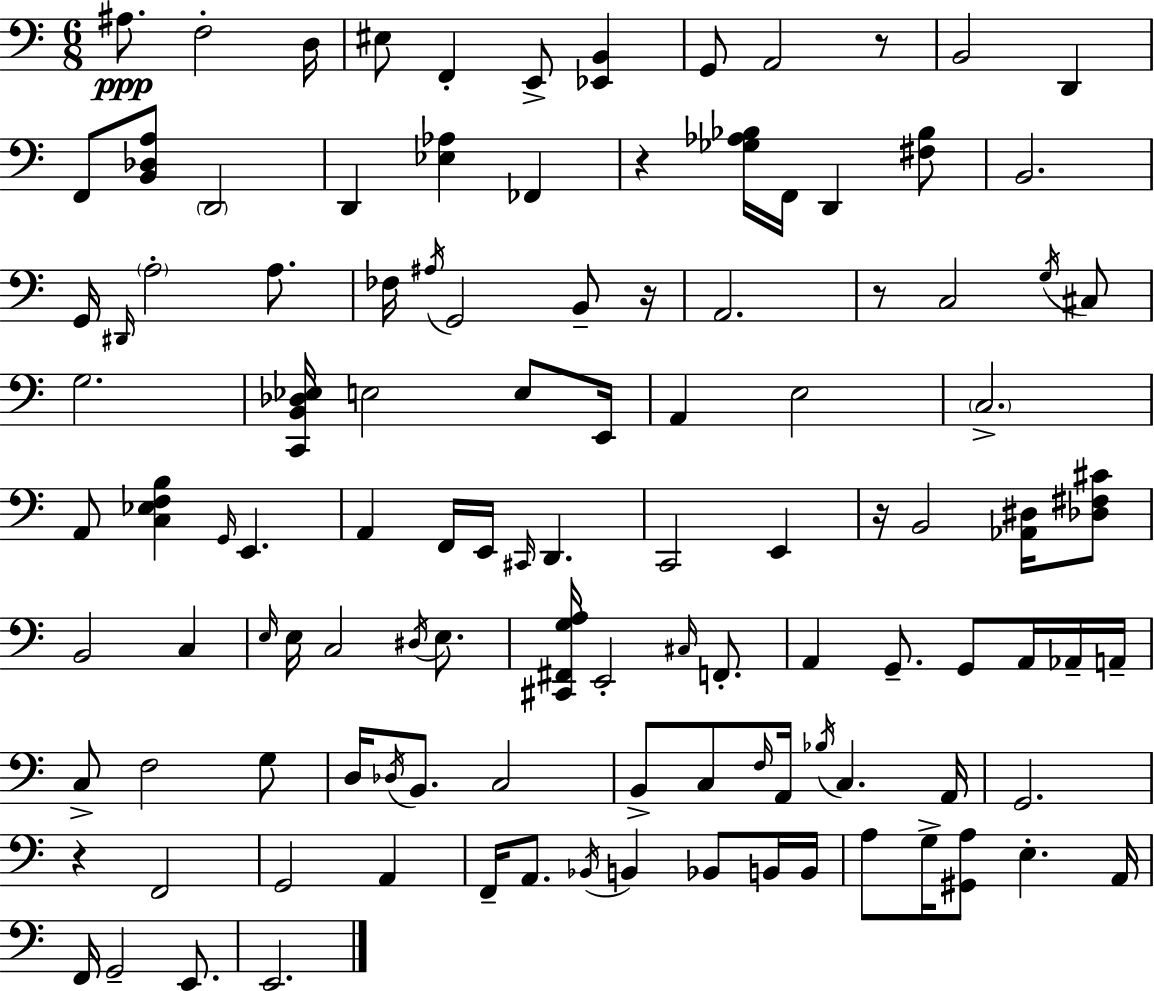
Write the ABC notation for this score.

X:1
T:
M:6/8
L:1/8
K:Am clef=bass
!ppp!^A,3/2 .F,4 D,/2 | ^E, .F,,2 !accent!=E,, [_E,,B,,]2 | G,, A,,4 z | B,,4 D,,2 |
F,, [B,,_D,A,] =D,,4 | D,,2 [_E,_A,]2 _F,,2 | z2 [_G,_A,_B,]/2 F,,/2 D,,2 [^F,_B,] | B,,6 |
G,,/2 {^D,,/2} .A,4 A,3/2 | _F,/2 {/^A,/2} G,,4 !tenuto!B,, z/2 | A,,6 | z C,4 {/G,/2} ^C, |
G,6 | [C,,B,,_D,_E,]/2 =E,4 =E, =E,,/2 | A,,2 E,4 | !accent!C,6 |
A,, [C,_E,F,B,]2 {G,,/2} =E,,3 | A,,2 F,,/2 E,,/2 {^C,,/2} D,,3 | C,,4 E,,2 | z/2 B,,4 [_A,,^D,]/2 [_D,^F,^C] |
B,,4 C,2 | {E,/2} E,/2 C,4 {/^D,/2} E,3/2 | [^C,,^F,,G,A,]/2 .E,,4 {^C,/2} .=F,,3/2 | A,,2 !tenuto!G,,3/2 G,, A,,/2 !tenuto!_A,,/2 !tenuto!=A,,/2 |
!accent!C, F,4 G, | D,/2 {/_D,/2} B,,3/2 C,4 | !accent!B,, C, {F,/2} A,,/2 {/_B,/2} C,3 A,,/2 | G,,6 |
z2 F,,4 | G,,4 A,,2 | !tenuto!F,,/2 A,,3/2 {/_B,,/2} =B,,2 _B,, =B,,/2 =B,,/2 | A, !accent!G,/2 [^G,,A,] .E,3 A,,/2 |
F,,/2 !tenuto!G,,4 E,,3/2 | E,,6 |]